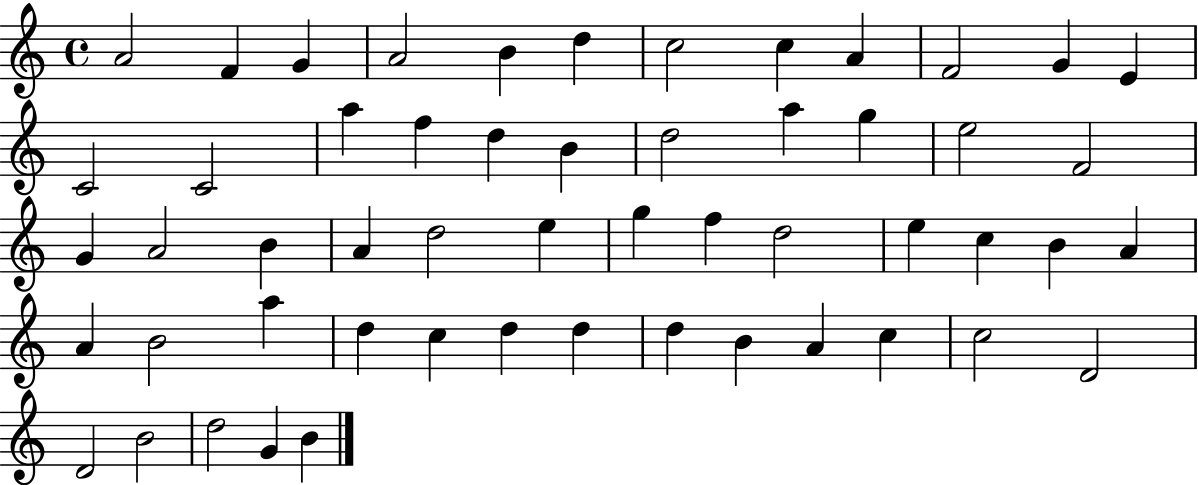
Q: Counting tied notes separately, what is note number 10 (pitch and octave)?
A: F4